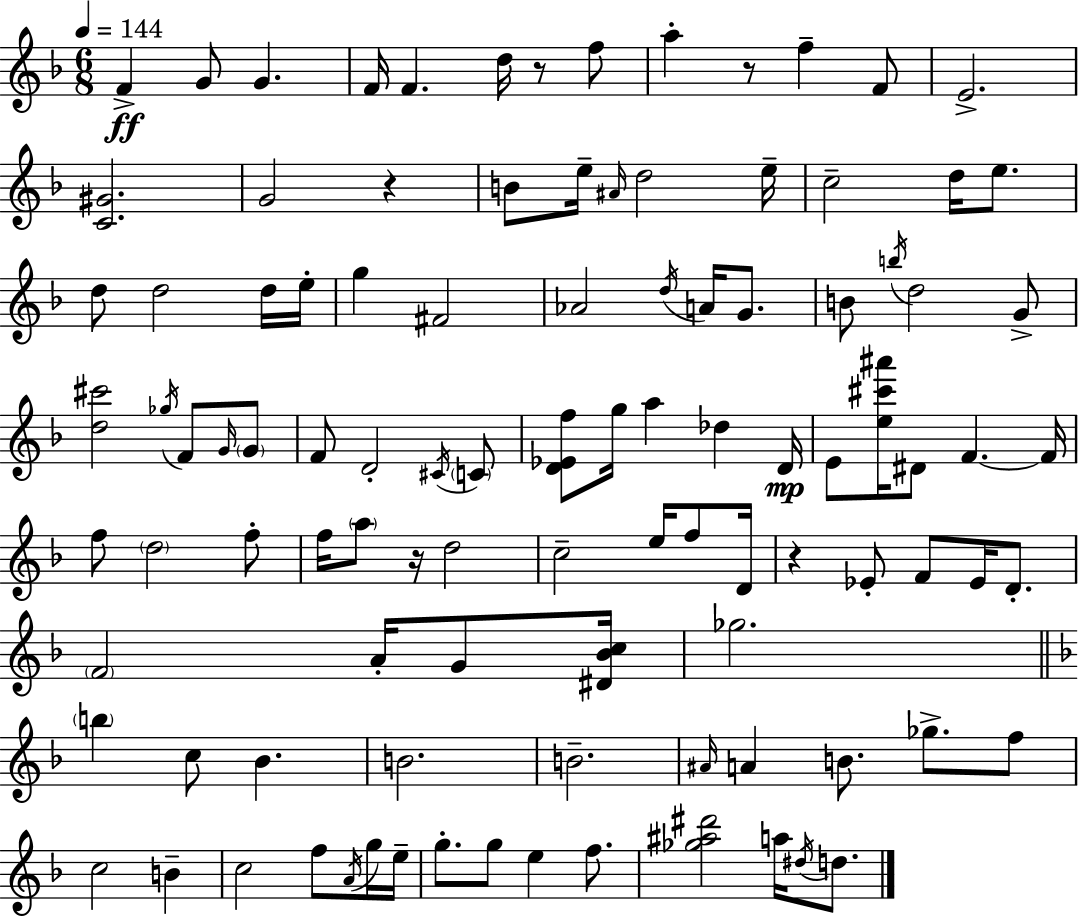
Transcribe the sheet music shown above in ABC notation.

X:1
T:
M:6/8
L:1/8
Q:1/4=144
K:Dm
!ff!!accent!F2 G G3 | F/2 F3 d/2 z f | .a2 z !tenuto!f2 F | !accent!E6 |
[C^G]6 | G4 z2 | =B !tenuto!e/2 {^A/2} d4 !tenuto!e/2 | !tenuto!c4 d/2 e3/2 |
d d4 d/2 .e/2 | g2 ^F4 | _A4 {/d/2} =A/2 G3/2 | =B {/=b/2} d4 !accent!G |
[d^c']4 {/_g/2} F {=G/2} =G | F .D4 {/^C/2} =C | [D_Ef] g/2 a2 _d2 !mp!=D/2 | E [e^c'^a']/2 ^D F3- F/2 |
f d4 .f | f/2 a z/2 d4 | !tenuto!c4 e/2 f D/2 | z2 ._E F _E/2 .D3/2 |
F4 .A/2 G [^DBc]/2 | _g6 ||
K:F
=b2 c _B3 | =B6 | !tenuto!=B6 | {^A/2} =A2 =B3/2 !accent!_g3/2 f |
c4 !tenuto!=B2 | c4 f {/A/2} g/2 !tenuto!e/2 | .g3/2 g e2 f3/2 | [_g^a^d']4 =a/2 {/^d/2} =d3/2 |]